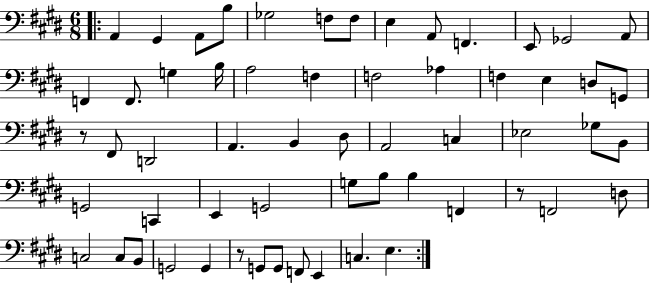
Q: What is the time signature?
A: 6/8